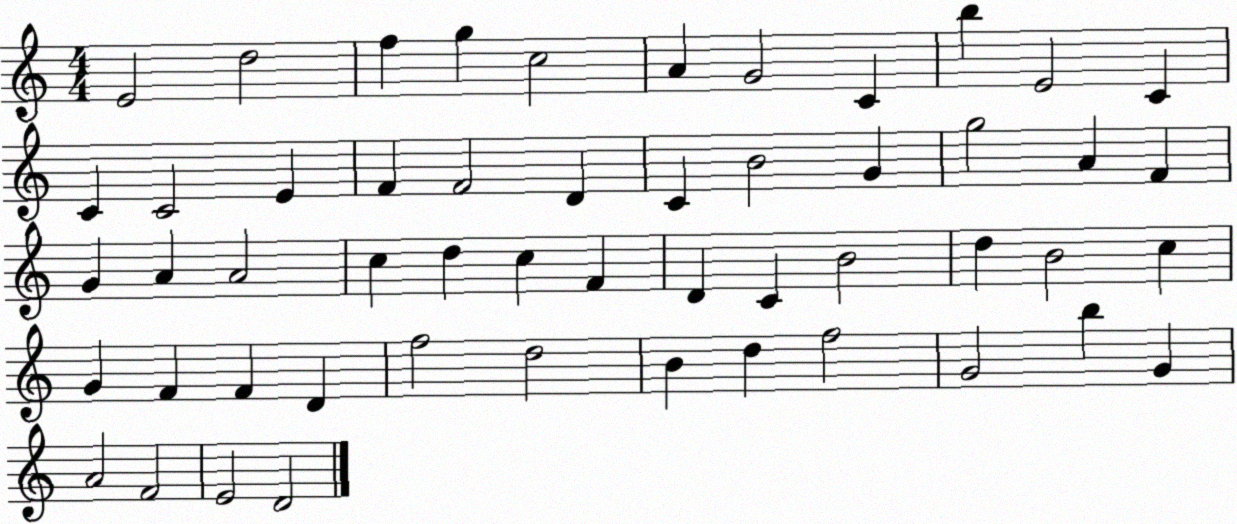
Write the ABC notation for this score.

X:1
T:
M:4/4
L:1/8
K:C
E4 d4 | f2 g2 c4 | A2 G4 C2 | b2 E4 C2 |
C2 C4 E2 | F2 F4 D2 | C2 B4 G2 | g4 A2 F2 |
G2 A2 A4 | c2 d2 c2 F2 | D2 C2 B4 | d2 B4 c2 |
G2 F2 F2 D2 | f4 d4 | B2 d2 f4 | G4 b2 G2 |
A4 F4 | E4 D4 |]